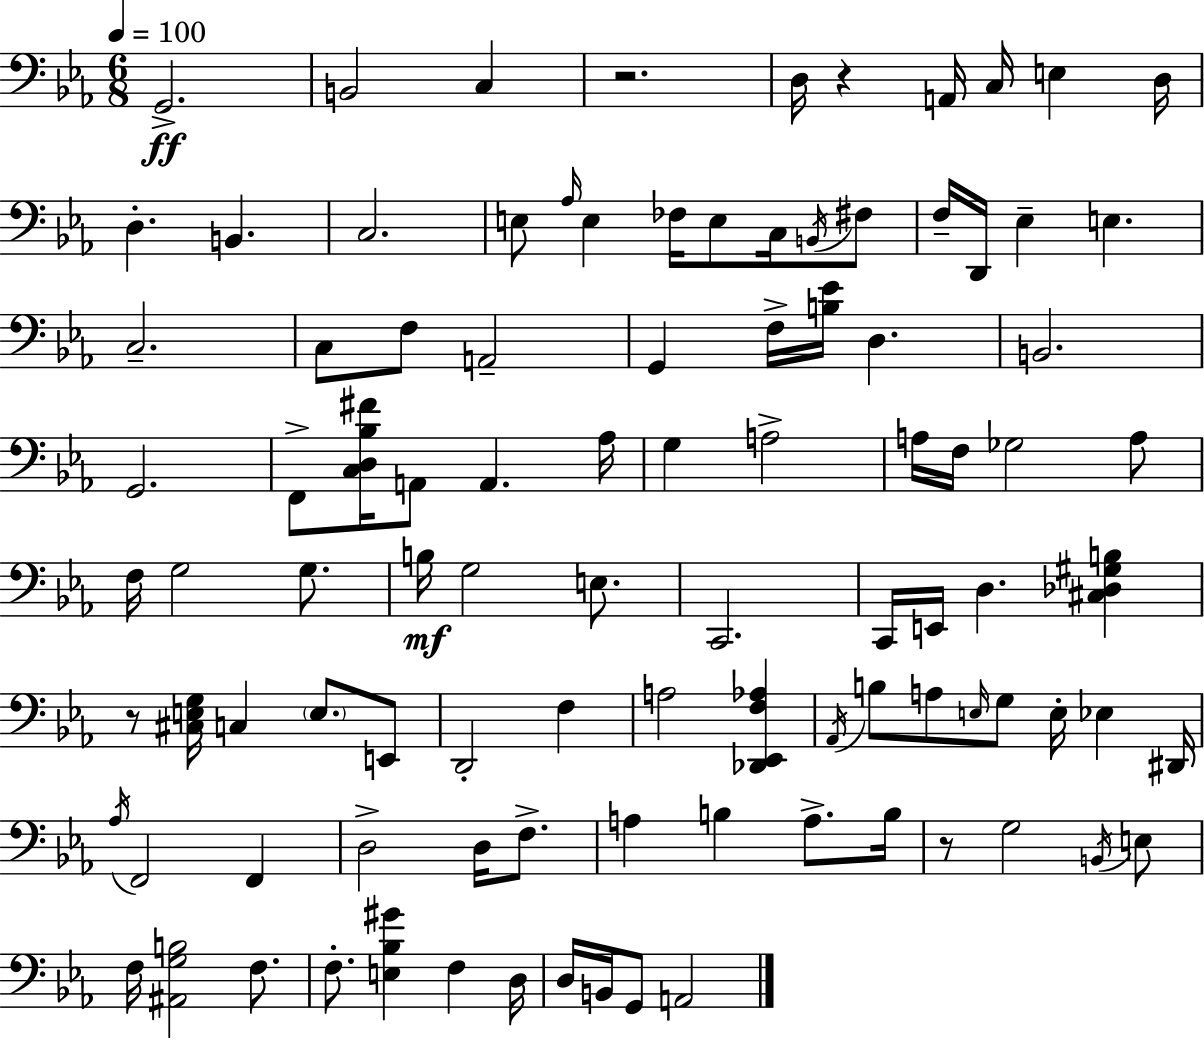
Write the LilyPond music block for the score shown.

{
  \clef bass
  \numericTimeSignature
  \time 6/8
  \key c \minor
  \tempo 4 = 100
  g,2.->\ff | b,2 c4 | r2. | d16 r4 a,16 c16 e4 d16 | \break d4.-. b,4. | c2. | e8 \grace { aes16 } e4 fes16 e8 c16 \acciaccatura { b,16 } fis8 | f16-- d,16 ees4-- e4. | \break c2.-- | c8 f8 a,2-- | g,4 f16-> <b ees'>16 d4. | b,2. | \break g,2. | f,8-> <c d bes fis'>16 a,8 a,4. aes16 | g4 a2-> | a16 f16 ges2 a8 | \break f16 g2 g8. | b16\mf g2 e8. | c,2. | c,16 e,16 d4. <cis des gis b>4 | \break r8 <cis e g>16 c4 \parenthesize e8. e,8 | d,2-. f4 | a2 <des, ees, f aes>4 | \acciaccatura { aes,16 } b8 a8 \grace { e16 } g8 e16-. ees4 dis,16 | \break \acciaccatura { aes16 } f,2 f,4 | d2-> d16 f8.-> | a4 b4 a8.-> b16 | r8 g2 \acciaccatura { b,16 } e8 | \break f16 <ais, g b>2 f8. | f8.-. <e bes gis'>4 f4 d16 | d16 b,16 g,8 a,2 | \bar "|."
}